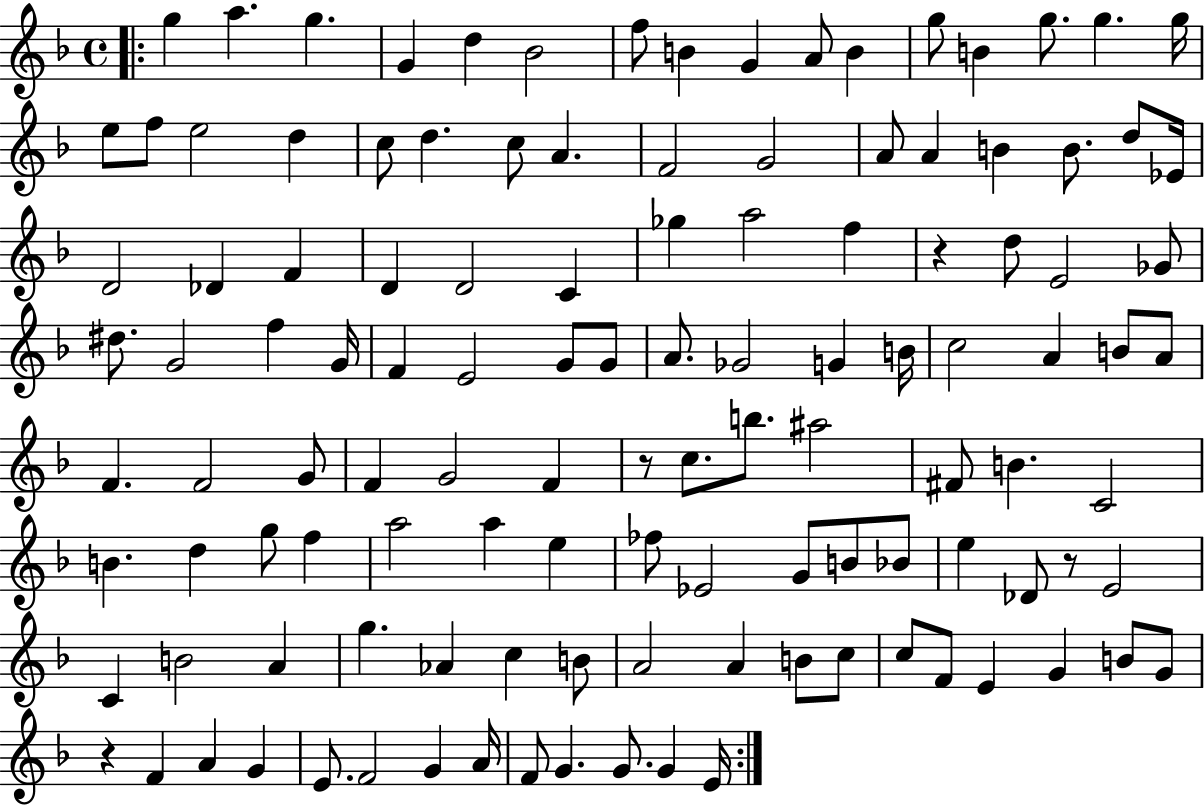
G5/q A5/q. G5/q. G4/q D5/q Bb4/h F5/e B4/q G4/q A4/e B4/q G5/e B4/q G5/e. G5/q. G5/s E5/e F5/e E5/h D5/q C5/e D5/q. C5/e A4/q. F4/h G4/h A4/e A4/q B4/q B4/e. D5/e Eb4/s D4/h Db4/q F4/q D4/q D4/h C4/q Gb5/q A5/h F5/q R/q D5/e E4/h Gb4/e D#5/e. G4/h F5/q G4/s F4/q E4/h G4/e G4/e A4/e. Gb4/h G4/q B4/s C5/h A4/q B4/e A4/e F4/q. F4/h G4/e F4/q G4/h F4/q R/e C5/e. B5/e. A#5/h F#4/e B4/q. C4/h B4/q. D5/q G5/e F5/q A5/h A5/q E5/q Fb5/e Eb4/h G4/e B4/e Bb4/e E5/q Db4/e R/e E4/h C4/q B4/h A4/q G5/q. Ab4/q C5/q B4/e A4/h A4/q B4/e C5/e C5/e F4/e E4/q G4/q B4/e G4/e R/q F4/q A4/q G4/q E4/e. F4/h G4/q A4/s F4/e G4/q. G4/e. G4/q E4/s